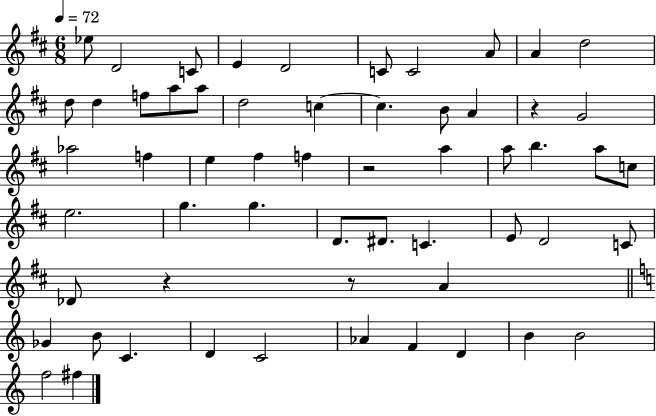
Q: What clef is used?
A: treble